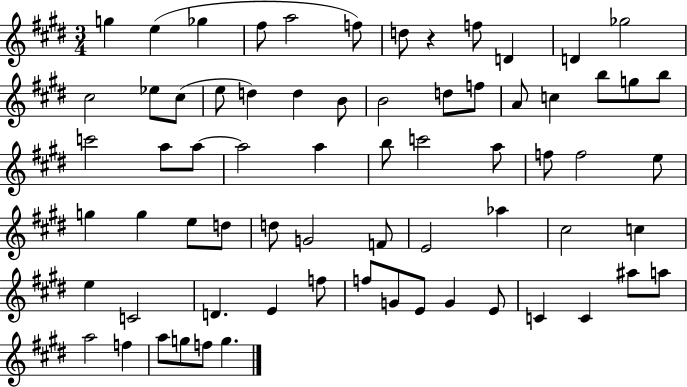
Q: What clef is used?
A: treble